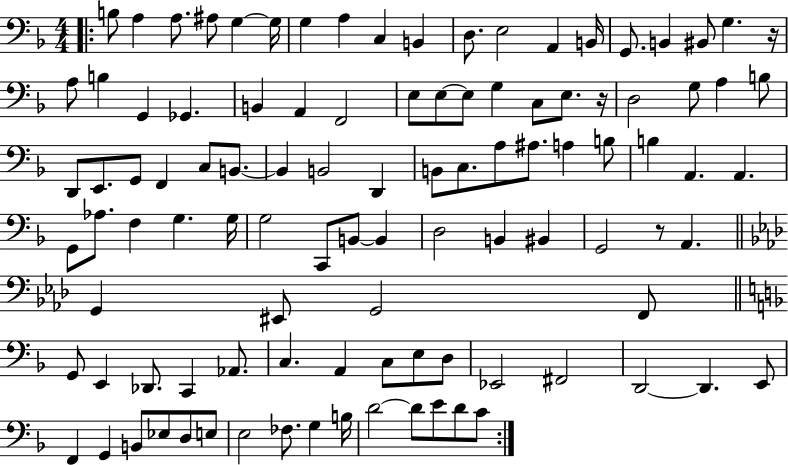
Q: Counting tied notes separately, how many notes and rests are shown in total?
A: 104